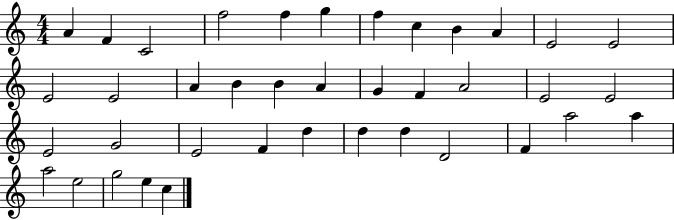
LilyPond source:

{
  \clef treble
  \numericTimeSignature
  \time 4/4
  \key c \major
  a'4 f'4 c'2 | f''2 f''4 g''4 | f''4 c''4 b'4 a'4 | e'2 e'2 | \break e'2 e'2 | a'4 b'4 b'4 a'4 | g'4 f'4 a'2 | e'2 e'2 | \break e'2 g'2 | e'2 f'4 d''4 | d''4 d''4 d'2 | f'4 a''2 a''4 | \break a''2 e''2 | g''2 e''4 c''4 | \bar "|."
}